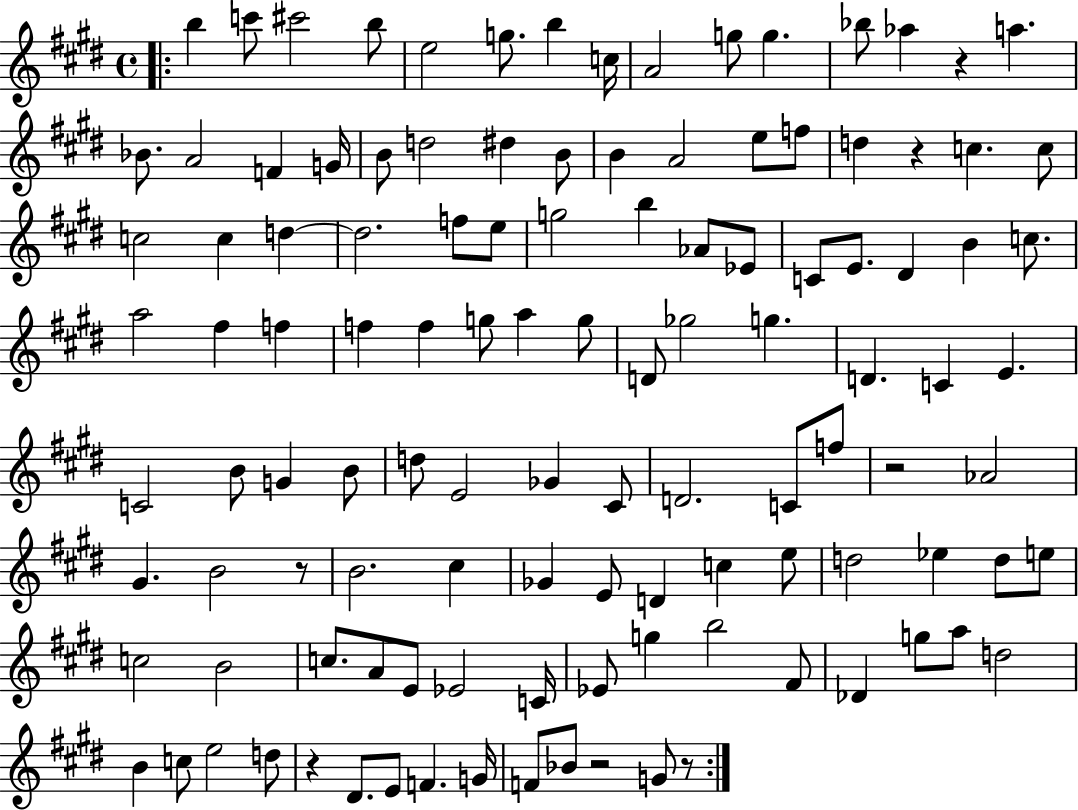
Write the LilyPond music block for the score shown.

{
  \clef treble
  \time 4/4
  \defaultTimeSignature
  \key e \major
  \repeat volta 2 { \bar ".|:" b''4 c'''8 cis'''2 b''8 | e''2 g''8. b''4 c''16 | a'2 g''8 g''4. | bes''8 aes''4 r4 a''4. | \break bes'8. a'2 f'4 g'16 | b'8 d''2 dis''4 b'8 | b'4 a'2 e''8 f''8 | d''4 r4 c''4. c''8 | \break c''2 c''4 d''4~ | d''2. f''8 e''8 | g''2 b''4 aes'8 ees'8 | c'8 e'8. dis'4 b'4 c''8. | \break a''2 fis''4 f''4 | f''4 f''4 g''8 a''4 g''8 | d'8 ges''2 g''4. | d'4. c'4 e'4. | \break c'2 b'8 g'4 b'8 | d''8 e'2 ges'4 cis'8 | d'2. c'8 f''8 | r2 aes'2 | \break gis'4. b'2 r8 | b'2. cis''4 | ges'4 e'8 d'4 c''4 e''8 | d''2 ees''4 d''8 e''8 | \break c''2 b'2 | c''8. a'8 e'8 ees'2 c'16 | ees'8 g''4 b''2 fis'8 | des'4 g''8 a''8 d''2 | \break b'4 c''8 e''2 d''8 | r4 dis'8. e'8 f'4. g'16 | f'8 bes'8 r2 g'8 r8 | }
}